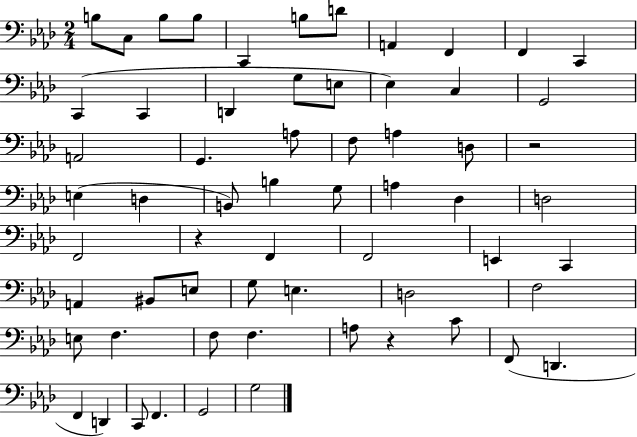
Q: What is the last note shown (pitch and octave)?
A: G3